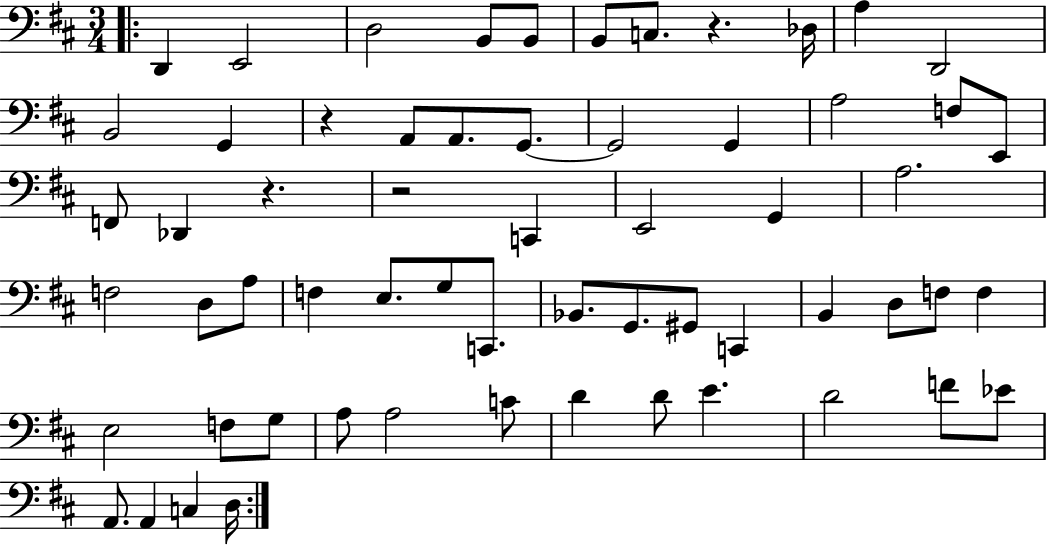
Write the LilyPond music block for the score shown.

{
  \clef bass
  \numericTimeSignature
  \time 3/4
  \key d \major
  \repeat volta 2 { \bar ".|:" d,4 e,2 | d2 b,8 b,8 | b,8 c8. r4. des16 | a4 d,2 | \break b,2 g,4 | r4 a,8 a,8. g,8.~ | g,2 g,4 | a2 f8 e,8 | \break f,8 des,4 r4. | r2 c,4 | e,2 g,4 | a2. | \break f2 d8 a8 | f4 e8. g8 c,8. | bes,8. g,8. gis,8 c,4 | b,4 d8 f8 f4 | \break e2 f8 g8 | a8 a2 c'8 | d'4 d'8 e'4. | d'2 f'8 ees'8 | \break a,8. a,4 c4 d16 | }
}